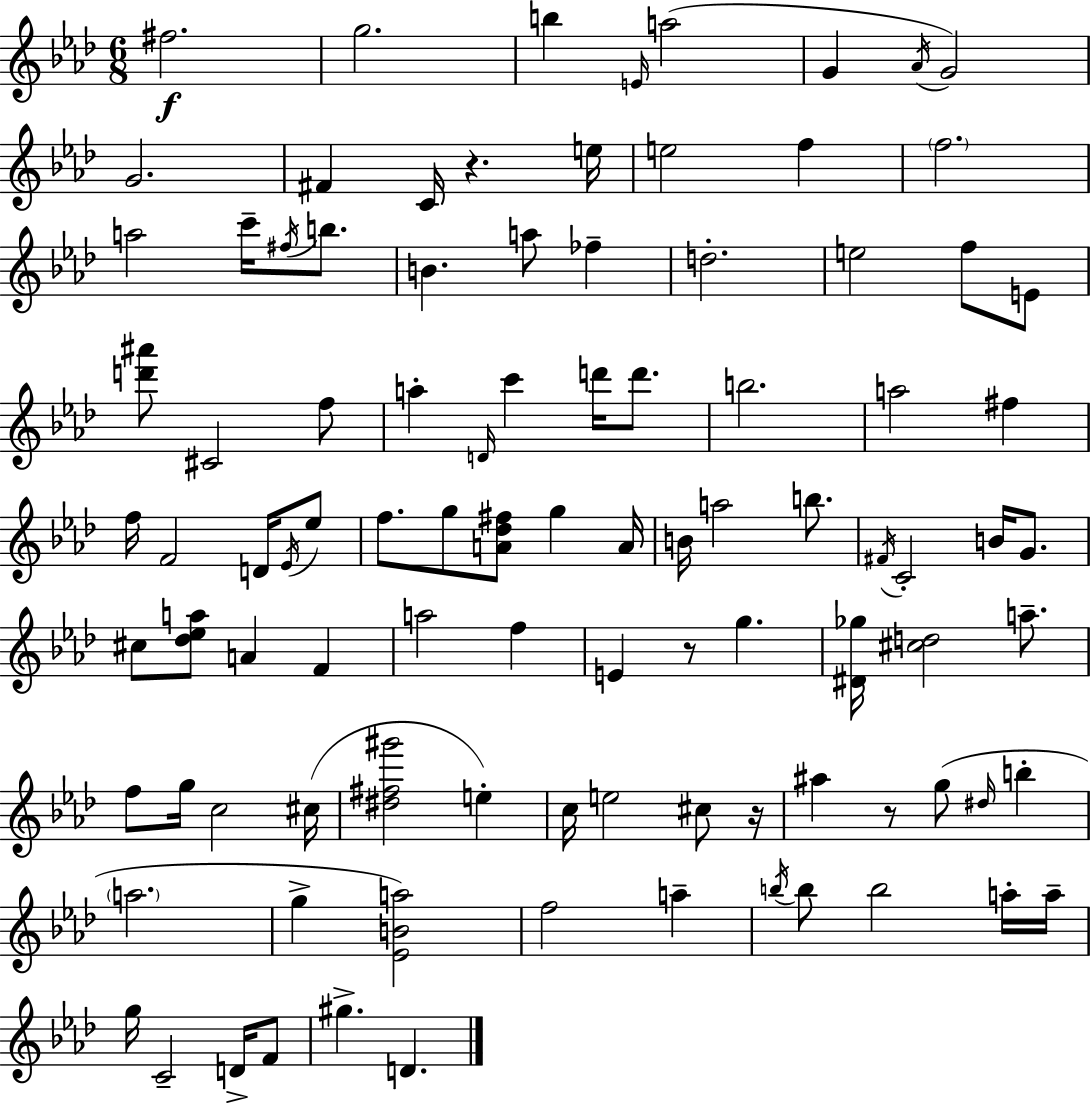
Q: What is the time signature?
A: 6/8